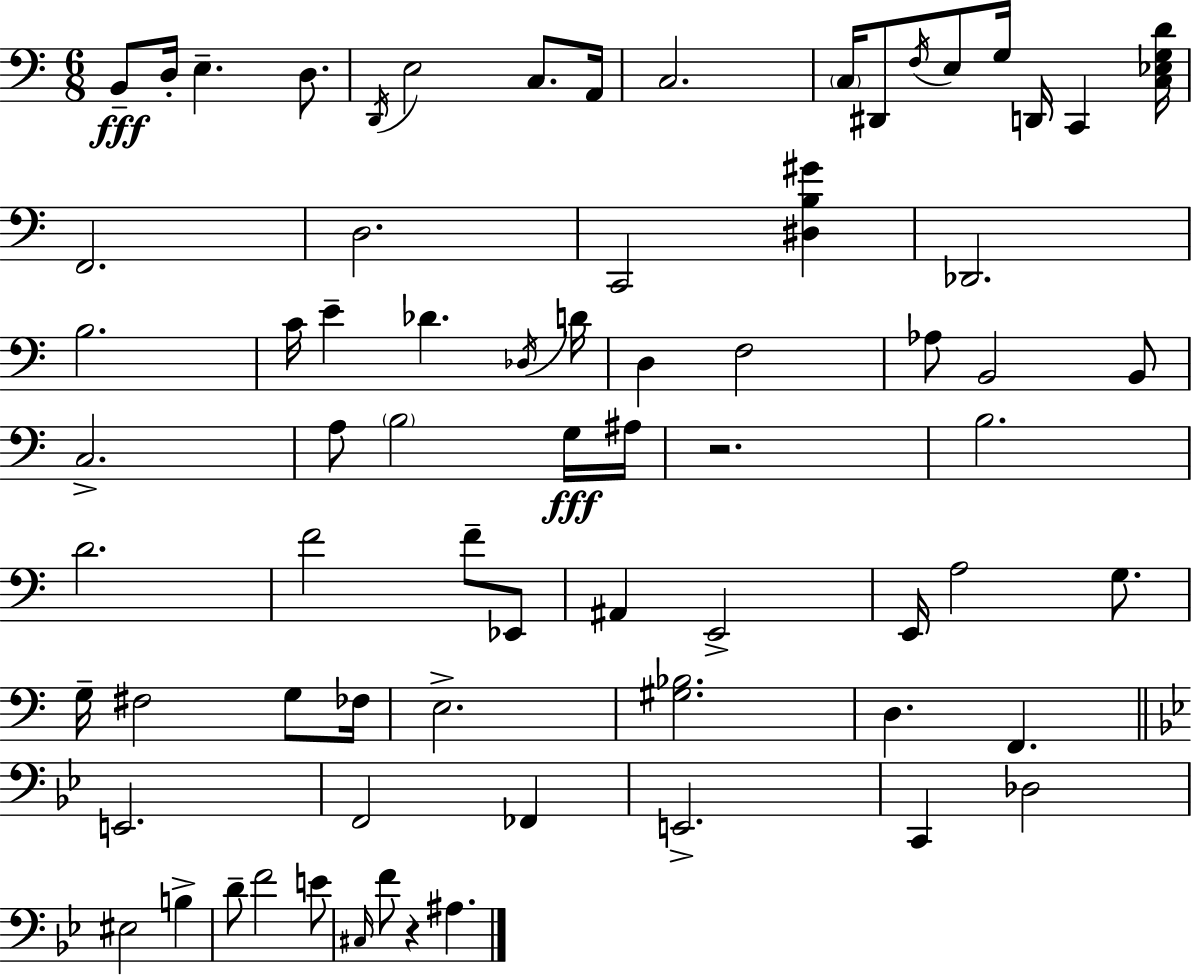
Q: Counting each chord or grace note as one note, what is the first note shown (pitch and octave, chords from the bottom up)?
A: B2